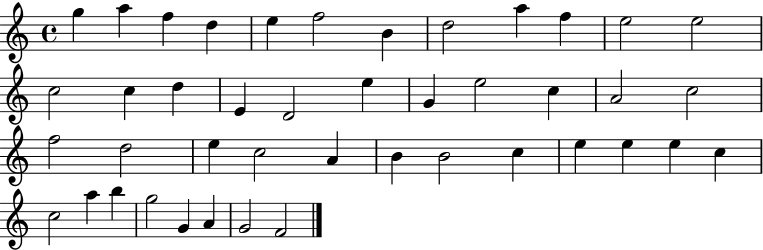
G5/q A5/q F5/q D5/q E5/q F5/h B4/q D5/h A5/q F5/q E5/h E5/h C5/h C5/q D5/q E4/q D4/h E5/q G4/q E5/h C5/q A4/h C5/h F5/h D5/h E5/q C5/h A4/q B4/q B4/h C5/q E5/q E5/q E5/q C5/q C5/h A5/q B5/q G5/h G4/q A4/q G4/h F4/h